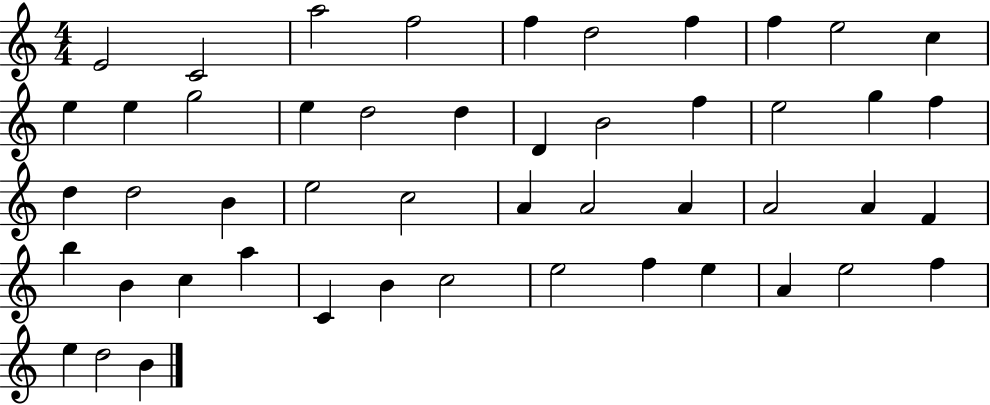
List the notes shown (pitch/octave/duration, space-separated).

E4/h C4/h A5/h F5/h F5/q D5/h F5/q F5/q E5/h C5/q E5/q E5/q G5/h E5/q D5/h D5/q D4/q B4/h F5/q E5/h G5/q F5/q D5/q D5/h B4/q E5/h C5/h A4/q A4/h A4/q A4/h A4/q F4/q B5/q B4/q C5/q A5/q C4/q B4/q C5/h E5/h F5/q E5/q A4/q E5/h F5/q E5/q D5/h B4/q